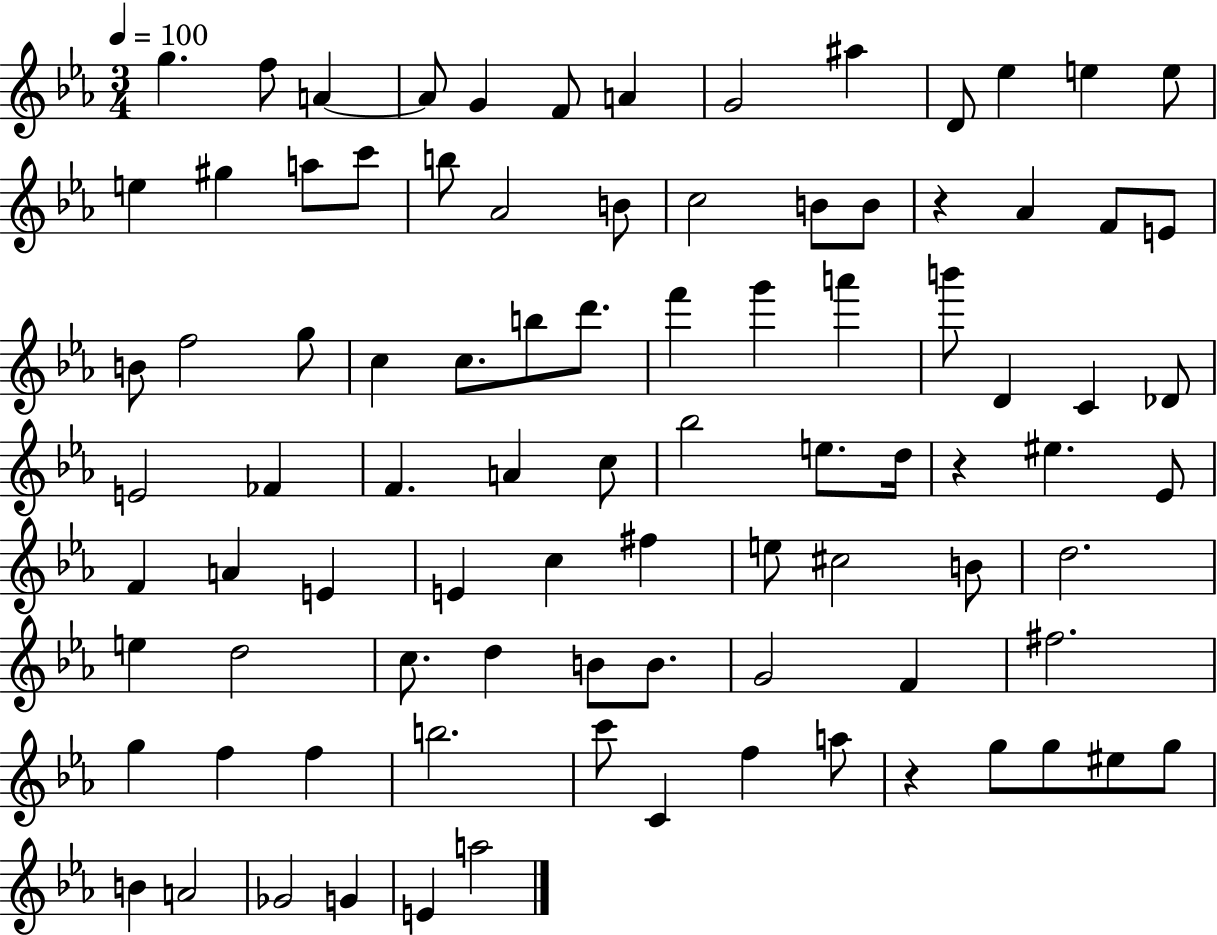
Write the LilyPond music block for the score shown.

{
  \clef treble
  \numericTimeSignature
  \time 3/4
  \key ees \major
  \tempo 4 = 100
  g''4. f''8 a'4~ | a'8 g'4 f'8 a'4 | g'2 ais''4 | d'8 ees''4 e''4 e''8 | \break e''4 gis''4 a''8 c'''8 | b''8 aes'2 b'8 | c''2 b'8 b'8 | r4 aes'4 f'8 e'8 | \break b'8 f''2 g''8 | c''4 c''8. b''8 d'''8. | f'''4 g'''4 a'''4 | b'''8 d'4 c'4 des'8 | \break e'2 fes'4 | f'4. a'4 c''8 | bes''2 e''8. d''16 | r4 eis''4. ees'8 | \break f'4 a'4 e'4 | e'4 c''4 fis''4 | e''8 cis''2 b'8 | d''2. | \break e''4 d''2 | c''8. d''4 b'8 b'8. | g'2 f'4 | fis''2. | \break g''4 f''4 f''4 | b''2. | c'''8 c'4 f''4 a''8 | r4 g''8 g''8 eis''8 g''8 | \break b'4 a'2 | ges'2 g'4 | e'4 a''2 | \bar "|."
}